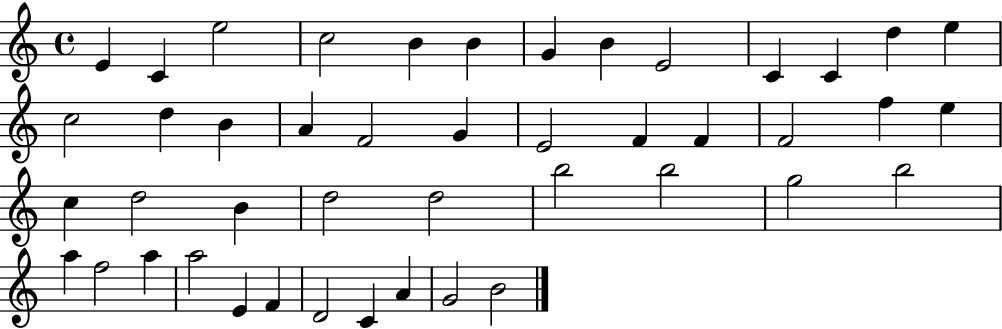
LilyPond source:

{
  \clef treble
  \time 4/4
  \defaultTimeSignature
  \key c \major
  e'4 c'4 e''2 | c''2 b'4 b'4 | g'4 b'4 e'2 | c'4 c'4 d''4 e''4 | \break c''2 d''4 b'4 | a'4 f'2 g'4 | e'2 f'4 f'4 | f'2 f''4 e''4 | \break c''4 d''2 b'4 | d''2 d''2 | b''2 b''2 | g''2 b''2 | \break a''4 f''2 a''4 | a''2 e'4 f'4 | d'2 c'4 a'4 | g'2 b'2 | \break \bar "|."
}